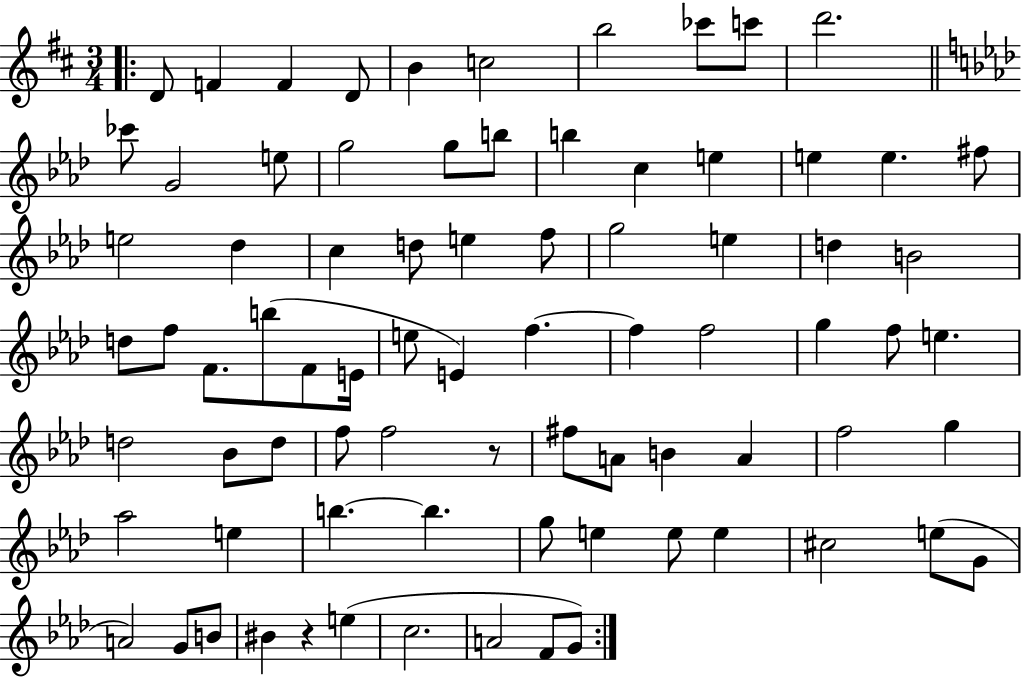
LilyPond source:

{
  \clef treble
  \numericTimeSignature
  \time 3/4
  \key d \major
  \repeat volta 2 { \bar ".|:" d'8 f'4 f'4 d'8 | b'4 c''2 | b''2 ces'''8 c'''8 | d'''2. | \break \bar "||" \break \key aes \major ces'''8 g'2 e''8 | g''2 g''8 b''8 | b''4 c''4 e''4 | e''4 e''4. fis''8 | \break e''2 des''4 | c''4 d''8 e''4 f''8 | g''2 e''4 | d''4 b'2 | \break d''8 f''8 f'8. b''8( f'8 e'16 | e''8 e'4) f''4.~ | f''4 f''2 | g''4 f''8 e''4. | \break d''2 bes'8 d''8 | f''8 f''2 r8 | fis''8 a'8 b'4 a'4 | f''2 g''4 | \break aes''2 e''4 | b''4.~ b''4. | g''8 e''4 e''8 e''4 | cis''2 e''8( g'8 | \break a'2) g'8 b'8 | bis'4 r4 e''4( | c''2. | a'2 f'8 g'8) | \break }
}